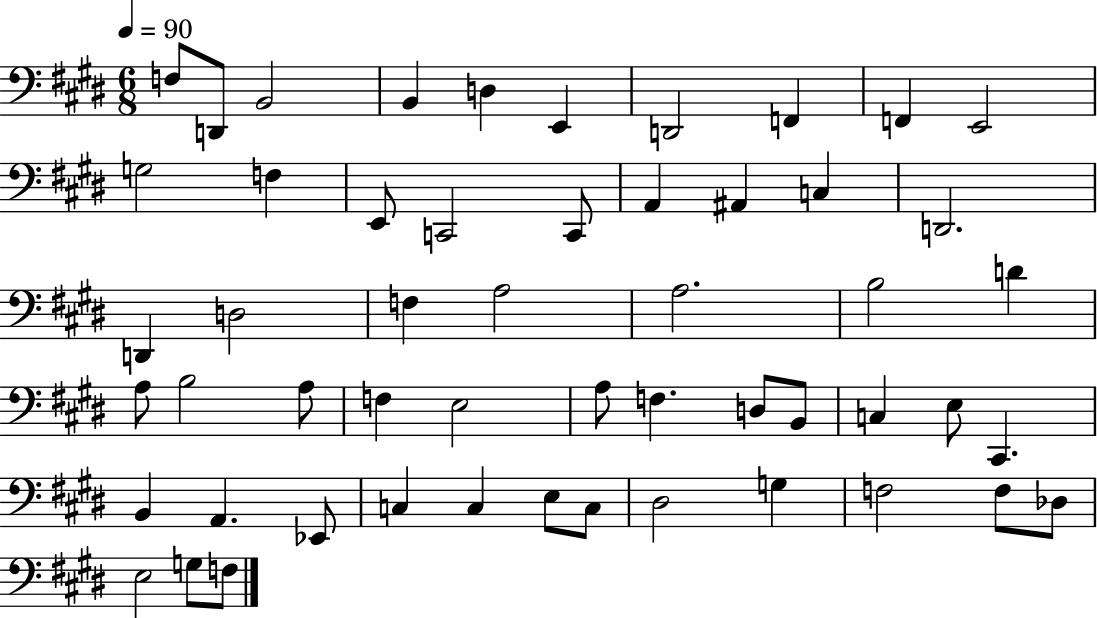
F3/e D2/e B2/h B2/q D3/q E2/q D2/h F2/q F2/q E2/h G3/h F3/q E2/e C2/h C2/e A2/q A#2/q C3/q D2/h. D2/q D3/h F3/q A3/h A3/h. B3/h D4/q A3/e B3/h A3/e F3/q E3/h A3/e F3/q. D3/e B2/e C3/q E3/e C#2/q. B2/q A2/q. Eb2/e C3/q C3/q E3/e C3/e D#3/h G3/q F3/h F3/e Db3/e E3/h G3/e F3/e